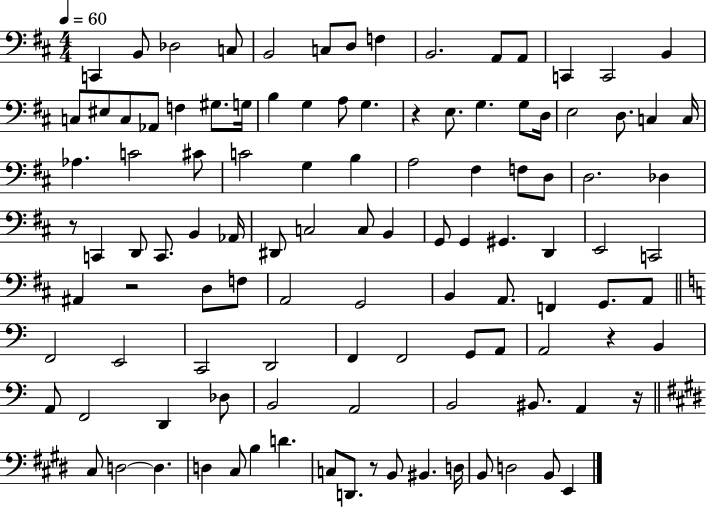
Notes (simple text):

C2/q B2/e Db3/h C3/e B2/h C3/e D3/e F3/q B2/h. A2/e A2/e C2/q C2/h B2/q C3/e E#3/e C3/e Ab2/e F3/q G#3/e. G3/s B3/q G3/q A3/e G3/q. R/q E3/e. G3/q. G3/e D3/s E3/h D3/e. C3/q C3/s Ab3/q. C4/h C#4/e C4/h G3/q B3/q A3/h F#3/q F3/e D3/e D3/h. Db3/q R/e C2/q D2/e C2/e. B2/q Ab2/s D#2/e C3/h C3/e B2/q G2/e G2/q G#2/q. D2/q E2/h C2/h A#2/q R/h D3/e F3/e A2/h G2/h B2/q A2/e. F2/q G2/e. A2/e F2/h E2/h C2/h D2/h F2/q F2/h G2/e A2/e A2/h R/q B2/q A2/e F2/h D2/q Db3/e B2/h A2/h B2/h B#2/e. A2/q R/s C#3/e D3/h D3/q. D3/q C#3/e B3/q D4/q. C3/e D2/e. R/e B2/e B#2/q. D3/s B2/e D3/h B2/e E2/q